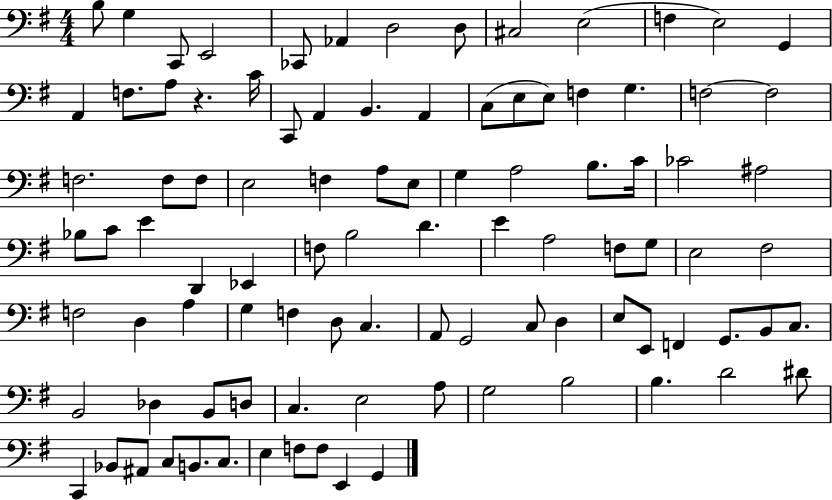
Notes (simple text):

B3/e G3/q C2/e E2/h Cb2/e Ab2/q D3/h D3/e C#3/h E3/h F3/q E3/h G2/q A2/q F3/e. A3/e R/q. C4/s C2/e A2/q B2/q. A2/q C3/e E3/e E3/e F3/q G3/q. F3/h F3/h F3/h. F3/e F3/e E3/h F3/q A3/e E3/e G3/q A3/h B3/e. C4/s Cb4/h A#3/h Bb3/e C4/e E4/q D2/q Eb2/q F3/e B3/h D4/q. E4/q A3/h F3/e G3/e E3/h F#3/h F3/h D3/q A3/q G3/q F3/q D3/e C3/q. A2/e G2/h C3/e D3/q E3/e E2/e F2/q G2/e. B2/e C3/e. B2/h Db3/q B2/e D3/e C3/q. E3/h A3/e G3/h B3/h B3/q. D4/h D#4/e C2/q Bb2/e A#2/e C3/e B2/e. C3/e. E3/q F3/e F3/e E2/q G2/q